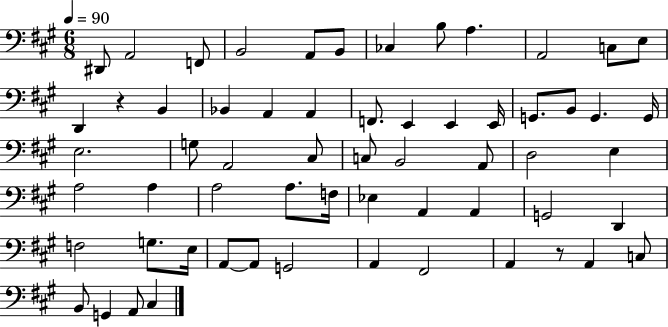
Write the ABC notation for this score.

X:1
T:
M:6/8
L:1/8
Q:1/4=90
K:A clef=bass
^D,, A,,4 =F,, | B,,4 A,, B,, | _C,2 B, A,3 | A,,4 =C, E, |
D,,2 z2 B,,2 | _B,,2 A,,2 A,,2 | =F,,3/2 E,,2 E,,2 E,,/2 | =G,,3/2 B,, =G,,3 =G,,/2 |
E,6 | =G, A,,4 C, | =C, B,,4 A,, | D,4 E,2 |
A,4 A,2 | A,4 A,3/2 =F,/2 | _E,2 A,,2 A,,2 | =G,,4 D,,2 |
=F,4 =G,3/2 E,/2 | A,,- A,, =G,,4 | A,,2 F,,4 | A,,2 z A,,2 =C, |
B,, =G,,2 A,, C,2 |]